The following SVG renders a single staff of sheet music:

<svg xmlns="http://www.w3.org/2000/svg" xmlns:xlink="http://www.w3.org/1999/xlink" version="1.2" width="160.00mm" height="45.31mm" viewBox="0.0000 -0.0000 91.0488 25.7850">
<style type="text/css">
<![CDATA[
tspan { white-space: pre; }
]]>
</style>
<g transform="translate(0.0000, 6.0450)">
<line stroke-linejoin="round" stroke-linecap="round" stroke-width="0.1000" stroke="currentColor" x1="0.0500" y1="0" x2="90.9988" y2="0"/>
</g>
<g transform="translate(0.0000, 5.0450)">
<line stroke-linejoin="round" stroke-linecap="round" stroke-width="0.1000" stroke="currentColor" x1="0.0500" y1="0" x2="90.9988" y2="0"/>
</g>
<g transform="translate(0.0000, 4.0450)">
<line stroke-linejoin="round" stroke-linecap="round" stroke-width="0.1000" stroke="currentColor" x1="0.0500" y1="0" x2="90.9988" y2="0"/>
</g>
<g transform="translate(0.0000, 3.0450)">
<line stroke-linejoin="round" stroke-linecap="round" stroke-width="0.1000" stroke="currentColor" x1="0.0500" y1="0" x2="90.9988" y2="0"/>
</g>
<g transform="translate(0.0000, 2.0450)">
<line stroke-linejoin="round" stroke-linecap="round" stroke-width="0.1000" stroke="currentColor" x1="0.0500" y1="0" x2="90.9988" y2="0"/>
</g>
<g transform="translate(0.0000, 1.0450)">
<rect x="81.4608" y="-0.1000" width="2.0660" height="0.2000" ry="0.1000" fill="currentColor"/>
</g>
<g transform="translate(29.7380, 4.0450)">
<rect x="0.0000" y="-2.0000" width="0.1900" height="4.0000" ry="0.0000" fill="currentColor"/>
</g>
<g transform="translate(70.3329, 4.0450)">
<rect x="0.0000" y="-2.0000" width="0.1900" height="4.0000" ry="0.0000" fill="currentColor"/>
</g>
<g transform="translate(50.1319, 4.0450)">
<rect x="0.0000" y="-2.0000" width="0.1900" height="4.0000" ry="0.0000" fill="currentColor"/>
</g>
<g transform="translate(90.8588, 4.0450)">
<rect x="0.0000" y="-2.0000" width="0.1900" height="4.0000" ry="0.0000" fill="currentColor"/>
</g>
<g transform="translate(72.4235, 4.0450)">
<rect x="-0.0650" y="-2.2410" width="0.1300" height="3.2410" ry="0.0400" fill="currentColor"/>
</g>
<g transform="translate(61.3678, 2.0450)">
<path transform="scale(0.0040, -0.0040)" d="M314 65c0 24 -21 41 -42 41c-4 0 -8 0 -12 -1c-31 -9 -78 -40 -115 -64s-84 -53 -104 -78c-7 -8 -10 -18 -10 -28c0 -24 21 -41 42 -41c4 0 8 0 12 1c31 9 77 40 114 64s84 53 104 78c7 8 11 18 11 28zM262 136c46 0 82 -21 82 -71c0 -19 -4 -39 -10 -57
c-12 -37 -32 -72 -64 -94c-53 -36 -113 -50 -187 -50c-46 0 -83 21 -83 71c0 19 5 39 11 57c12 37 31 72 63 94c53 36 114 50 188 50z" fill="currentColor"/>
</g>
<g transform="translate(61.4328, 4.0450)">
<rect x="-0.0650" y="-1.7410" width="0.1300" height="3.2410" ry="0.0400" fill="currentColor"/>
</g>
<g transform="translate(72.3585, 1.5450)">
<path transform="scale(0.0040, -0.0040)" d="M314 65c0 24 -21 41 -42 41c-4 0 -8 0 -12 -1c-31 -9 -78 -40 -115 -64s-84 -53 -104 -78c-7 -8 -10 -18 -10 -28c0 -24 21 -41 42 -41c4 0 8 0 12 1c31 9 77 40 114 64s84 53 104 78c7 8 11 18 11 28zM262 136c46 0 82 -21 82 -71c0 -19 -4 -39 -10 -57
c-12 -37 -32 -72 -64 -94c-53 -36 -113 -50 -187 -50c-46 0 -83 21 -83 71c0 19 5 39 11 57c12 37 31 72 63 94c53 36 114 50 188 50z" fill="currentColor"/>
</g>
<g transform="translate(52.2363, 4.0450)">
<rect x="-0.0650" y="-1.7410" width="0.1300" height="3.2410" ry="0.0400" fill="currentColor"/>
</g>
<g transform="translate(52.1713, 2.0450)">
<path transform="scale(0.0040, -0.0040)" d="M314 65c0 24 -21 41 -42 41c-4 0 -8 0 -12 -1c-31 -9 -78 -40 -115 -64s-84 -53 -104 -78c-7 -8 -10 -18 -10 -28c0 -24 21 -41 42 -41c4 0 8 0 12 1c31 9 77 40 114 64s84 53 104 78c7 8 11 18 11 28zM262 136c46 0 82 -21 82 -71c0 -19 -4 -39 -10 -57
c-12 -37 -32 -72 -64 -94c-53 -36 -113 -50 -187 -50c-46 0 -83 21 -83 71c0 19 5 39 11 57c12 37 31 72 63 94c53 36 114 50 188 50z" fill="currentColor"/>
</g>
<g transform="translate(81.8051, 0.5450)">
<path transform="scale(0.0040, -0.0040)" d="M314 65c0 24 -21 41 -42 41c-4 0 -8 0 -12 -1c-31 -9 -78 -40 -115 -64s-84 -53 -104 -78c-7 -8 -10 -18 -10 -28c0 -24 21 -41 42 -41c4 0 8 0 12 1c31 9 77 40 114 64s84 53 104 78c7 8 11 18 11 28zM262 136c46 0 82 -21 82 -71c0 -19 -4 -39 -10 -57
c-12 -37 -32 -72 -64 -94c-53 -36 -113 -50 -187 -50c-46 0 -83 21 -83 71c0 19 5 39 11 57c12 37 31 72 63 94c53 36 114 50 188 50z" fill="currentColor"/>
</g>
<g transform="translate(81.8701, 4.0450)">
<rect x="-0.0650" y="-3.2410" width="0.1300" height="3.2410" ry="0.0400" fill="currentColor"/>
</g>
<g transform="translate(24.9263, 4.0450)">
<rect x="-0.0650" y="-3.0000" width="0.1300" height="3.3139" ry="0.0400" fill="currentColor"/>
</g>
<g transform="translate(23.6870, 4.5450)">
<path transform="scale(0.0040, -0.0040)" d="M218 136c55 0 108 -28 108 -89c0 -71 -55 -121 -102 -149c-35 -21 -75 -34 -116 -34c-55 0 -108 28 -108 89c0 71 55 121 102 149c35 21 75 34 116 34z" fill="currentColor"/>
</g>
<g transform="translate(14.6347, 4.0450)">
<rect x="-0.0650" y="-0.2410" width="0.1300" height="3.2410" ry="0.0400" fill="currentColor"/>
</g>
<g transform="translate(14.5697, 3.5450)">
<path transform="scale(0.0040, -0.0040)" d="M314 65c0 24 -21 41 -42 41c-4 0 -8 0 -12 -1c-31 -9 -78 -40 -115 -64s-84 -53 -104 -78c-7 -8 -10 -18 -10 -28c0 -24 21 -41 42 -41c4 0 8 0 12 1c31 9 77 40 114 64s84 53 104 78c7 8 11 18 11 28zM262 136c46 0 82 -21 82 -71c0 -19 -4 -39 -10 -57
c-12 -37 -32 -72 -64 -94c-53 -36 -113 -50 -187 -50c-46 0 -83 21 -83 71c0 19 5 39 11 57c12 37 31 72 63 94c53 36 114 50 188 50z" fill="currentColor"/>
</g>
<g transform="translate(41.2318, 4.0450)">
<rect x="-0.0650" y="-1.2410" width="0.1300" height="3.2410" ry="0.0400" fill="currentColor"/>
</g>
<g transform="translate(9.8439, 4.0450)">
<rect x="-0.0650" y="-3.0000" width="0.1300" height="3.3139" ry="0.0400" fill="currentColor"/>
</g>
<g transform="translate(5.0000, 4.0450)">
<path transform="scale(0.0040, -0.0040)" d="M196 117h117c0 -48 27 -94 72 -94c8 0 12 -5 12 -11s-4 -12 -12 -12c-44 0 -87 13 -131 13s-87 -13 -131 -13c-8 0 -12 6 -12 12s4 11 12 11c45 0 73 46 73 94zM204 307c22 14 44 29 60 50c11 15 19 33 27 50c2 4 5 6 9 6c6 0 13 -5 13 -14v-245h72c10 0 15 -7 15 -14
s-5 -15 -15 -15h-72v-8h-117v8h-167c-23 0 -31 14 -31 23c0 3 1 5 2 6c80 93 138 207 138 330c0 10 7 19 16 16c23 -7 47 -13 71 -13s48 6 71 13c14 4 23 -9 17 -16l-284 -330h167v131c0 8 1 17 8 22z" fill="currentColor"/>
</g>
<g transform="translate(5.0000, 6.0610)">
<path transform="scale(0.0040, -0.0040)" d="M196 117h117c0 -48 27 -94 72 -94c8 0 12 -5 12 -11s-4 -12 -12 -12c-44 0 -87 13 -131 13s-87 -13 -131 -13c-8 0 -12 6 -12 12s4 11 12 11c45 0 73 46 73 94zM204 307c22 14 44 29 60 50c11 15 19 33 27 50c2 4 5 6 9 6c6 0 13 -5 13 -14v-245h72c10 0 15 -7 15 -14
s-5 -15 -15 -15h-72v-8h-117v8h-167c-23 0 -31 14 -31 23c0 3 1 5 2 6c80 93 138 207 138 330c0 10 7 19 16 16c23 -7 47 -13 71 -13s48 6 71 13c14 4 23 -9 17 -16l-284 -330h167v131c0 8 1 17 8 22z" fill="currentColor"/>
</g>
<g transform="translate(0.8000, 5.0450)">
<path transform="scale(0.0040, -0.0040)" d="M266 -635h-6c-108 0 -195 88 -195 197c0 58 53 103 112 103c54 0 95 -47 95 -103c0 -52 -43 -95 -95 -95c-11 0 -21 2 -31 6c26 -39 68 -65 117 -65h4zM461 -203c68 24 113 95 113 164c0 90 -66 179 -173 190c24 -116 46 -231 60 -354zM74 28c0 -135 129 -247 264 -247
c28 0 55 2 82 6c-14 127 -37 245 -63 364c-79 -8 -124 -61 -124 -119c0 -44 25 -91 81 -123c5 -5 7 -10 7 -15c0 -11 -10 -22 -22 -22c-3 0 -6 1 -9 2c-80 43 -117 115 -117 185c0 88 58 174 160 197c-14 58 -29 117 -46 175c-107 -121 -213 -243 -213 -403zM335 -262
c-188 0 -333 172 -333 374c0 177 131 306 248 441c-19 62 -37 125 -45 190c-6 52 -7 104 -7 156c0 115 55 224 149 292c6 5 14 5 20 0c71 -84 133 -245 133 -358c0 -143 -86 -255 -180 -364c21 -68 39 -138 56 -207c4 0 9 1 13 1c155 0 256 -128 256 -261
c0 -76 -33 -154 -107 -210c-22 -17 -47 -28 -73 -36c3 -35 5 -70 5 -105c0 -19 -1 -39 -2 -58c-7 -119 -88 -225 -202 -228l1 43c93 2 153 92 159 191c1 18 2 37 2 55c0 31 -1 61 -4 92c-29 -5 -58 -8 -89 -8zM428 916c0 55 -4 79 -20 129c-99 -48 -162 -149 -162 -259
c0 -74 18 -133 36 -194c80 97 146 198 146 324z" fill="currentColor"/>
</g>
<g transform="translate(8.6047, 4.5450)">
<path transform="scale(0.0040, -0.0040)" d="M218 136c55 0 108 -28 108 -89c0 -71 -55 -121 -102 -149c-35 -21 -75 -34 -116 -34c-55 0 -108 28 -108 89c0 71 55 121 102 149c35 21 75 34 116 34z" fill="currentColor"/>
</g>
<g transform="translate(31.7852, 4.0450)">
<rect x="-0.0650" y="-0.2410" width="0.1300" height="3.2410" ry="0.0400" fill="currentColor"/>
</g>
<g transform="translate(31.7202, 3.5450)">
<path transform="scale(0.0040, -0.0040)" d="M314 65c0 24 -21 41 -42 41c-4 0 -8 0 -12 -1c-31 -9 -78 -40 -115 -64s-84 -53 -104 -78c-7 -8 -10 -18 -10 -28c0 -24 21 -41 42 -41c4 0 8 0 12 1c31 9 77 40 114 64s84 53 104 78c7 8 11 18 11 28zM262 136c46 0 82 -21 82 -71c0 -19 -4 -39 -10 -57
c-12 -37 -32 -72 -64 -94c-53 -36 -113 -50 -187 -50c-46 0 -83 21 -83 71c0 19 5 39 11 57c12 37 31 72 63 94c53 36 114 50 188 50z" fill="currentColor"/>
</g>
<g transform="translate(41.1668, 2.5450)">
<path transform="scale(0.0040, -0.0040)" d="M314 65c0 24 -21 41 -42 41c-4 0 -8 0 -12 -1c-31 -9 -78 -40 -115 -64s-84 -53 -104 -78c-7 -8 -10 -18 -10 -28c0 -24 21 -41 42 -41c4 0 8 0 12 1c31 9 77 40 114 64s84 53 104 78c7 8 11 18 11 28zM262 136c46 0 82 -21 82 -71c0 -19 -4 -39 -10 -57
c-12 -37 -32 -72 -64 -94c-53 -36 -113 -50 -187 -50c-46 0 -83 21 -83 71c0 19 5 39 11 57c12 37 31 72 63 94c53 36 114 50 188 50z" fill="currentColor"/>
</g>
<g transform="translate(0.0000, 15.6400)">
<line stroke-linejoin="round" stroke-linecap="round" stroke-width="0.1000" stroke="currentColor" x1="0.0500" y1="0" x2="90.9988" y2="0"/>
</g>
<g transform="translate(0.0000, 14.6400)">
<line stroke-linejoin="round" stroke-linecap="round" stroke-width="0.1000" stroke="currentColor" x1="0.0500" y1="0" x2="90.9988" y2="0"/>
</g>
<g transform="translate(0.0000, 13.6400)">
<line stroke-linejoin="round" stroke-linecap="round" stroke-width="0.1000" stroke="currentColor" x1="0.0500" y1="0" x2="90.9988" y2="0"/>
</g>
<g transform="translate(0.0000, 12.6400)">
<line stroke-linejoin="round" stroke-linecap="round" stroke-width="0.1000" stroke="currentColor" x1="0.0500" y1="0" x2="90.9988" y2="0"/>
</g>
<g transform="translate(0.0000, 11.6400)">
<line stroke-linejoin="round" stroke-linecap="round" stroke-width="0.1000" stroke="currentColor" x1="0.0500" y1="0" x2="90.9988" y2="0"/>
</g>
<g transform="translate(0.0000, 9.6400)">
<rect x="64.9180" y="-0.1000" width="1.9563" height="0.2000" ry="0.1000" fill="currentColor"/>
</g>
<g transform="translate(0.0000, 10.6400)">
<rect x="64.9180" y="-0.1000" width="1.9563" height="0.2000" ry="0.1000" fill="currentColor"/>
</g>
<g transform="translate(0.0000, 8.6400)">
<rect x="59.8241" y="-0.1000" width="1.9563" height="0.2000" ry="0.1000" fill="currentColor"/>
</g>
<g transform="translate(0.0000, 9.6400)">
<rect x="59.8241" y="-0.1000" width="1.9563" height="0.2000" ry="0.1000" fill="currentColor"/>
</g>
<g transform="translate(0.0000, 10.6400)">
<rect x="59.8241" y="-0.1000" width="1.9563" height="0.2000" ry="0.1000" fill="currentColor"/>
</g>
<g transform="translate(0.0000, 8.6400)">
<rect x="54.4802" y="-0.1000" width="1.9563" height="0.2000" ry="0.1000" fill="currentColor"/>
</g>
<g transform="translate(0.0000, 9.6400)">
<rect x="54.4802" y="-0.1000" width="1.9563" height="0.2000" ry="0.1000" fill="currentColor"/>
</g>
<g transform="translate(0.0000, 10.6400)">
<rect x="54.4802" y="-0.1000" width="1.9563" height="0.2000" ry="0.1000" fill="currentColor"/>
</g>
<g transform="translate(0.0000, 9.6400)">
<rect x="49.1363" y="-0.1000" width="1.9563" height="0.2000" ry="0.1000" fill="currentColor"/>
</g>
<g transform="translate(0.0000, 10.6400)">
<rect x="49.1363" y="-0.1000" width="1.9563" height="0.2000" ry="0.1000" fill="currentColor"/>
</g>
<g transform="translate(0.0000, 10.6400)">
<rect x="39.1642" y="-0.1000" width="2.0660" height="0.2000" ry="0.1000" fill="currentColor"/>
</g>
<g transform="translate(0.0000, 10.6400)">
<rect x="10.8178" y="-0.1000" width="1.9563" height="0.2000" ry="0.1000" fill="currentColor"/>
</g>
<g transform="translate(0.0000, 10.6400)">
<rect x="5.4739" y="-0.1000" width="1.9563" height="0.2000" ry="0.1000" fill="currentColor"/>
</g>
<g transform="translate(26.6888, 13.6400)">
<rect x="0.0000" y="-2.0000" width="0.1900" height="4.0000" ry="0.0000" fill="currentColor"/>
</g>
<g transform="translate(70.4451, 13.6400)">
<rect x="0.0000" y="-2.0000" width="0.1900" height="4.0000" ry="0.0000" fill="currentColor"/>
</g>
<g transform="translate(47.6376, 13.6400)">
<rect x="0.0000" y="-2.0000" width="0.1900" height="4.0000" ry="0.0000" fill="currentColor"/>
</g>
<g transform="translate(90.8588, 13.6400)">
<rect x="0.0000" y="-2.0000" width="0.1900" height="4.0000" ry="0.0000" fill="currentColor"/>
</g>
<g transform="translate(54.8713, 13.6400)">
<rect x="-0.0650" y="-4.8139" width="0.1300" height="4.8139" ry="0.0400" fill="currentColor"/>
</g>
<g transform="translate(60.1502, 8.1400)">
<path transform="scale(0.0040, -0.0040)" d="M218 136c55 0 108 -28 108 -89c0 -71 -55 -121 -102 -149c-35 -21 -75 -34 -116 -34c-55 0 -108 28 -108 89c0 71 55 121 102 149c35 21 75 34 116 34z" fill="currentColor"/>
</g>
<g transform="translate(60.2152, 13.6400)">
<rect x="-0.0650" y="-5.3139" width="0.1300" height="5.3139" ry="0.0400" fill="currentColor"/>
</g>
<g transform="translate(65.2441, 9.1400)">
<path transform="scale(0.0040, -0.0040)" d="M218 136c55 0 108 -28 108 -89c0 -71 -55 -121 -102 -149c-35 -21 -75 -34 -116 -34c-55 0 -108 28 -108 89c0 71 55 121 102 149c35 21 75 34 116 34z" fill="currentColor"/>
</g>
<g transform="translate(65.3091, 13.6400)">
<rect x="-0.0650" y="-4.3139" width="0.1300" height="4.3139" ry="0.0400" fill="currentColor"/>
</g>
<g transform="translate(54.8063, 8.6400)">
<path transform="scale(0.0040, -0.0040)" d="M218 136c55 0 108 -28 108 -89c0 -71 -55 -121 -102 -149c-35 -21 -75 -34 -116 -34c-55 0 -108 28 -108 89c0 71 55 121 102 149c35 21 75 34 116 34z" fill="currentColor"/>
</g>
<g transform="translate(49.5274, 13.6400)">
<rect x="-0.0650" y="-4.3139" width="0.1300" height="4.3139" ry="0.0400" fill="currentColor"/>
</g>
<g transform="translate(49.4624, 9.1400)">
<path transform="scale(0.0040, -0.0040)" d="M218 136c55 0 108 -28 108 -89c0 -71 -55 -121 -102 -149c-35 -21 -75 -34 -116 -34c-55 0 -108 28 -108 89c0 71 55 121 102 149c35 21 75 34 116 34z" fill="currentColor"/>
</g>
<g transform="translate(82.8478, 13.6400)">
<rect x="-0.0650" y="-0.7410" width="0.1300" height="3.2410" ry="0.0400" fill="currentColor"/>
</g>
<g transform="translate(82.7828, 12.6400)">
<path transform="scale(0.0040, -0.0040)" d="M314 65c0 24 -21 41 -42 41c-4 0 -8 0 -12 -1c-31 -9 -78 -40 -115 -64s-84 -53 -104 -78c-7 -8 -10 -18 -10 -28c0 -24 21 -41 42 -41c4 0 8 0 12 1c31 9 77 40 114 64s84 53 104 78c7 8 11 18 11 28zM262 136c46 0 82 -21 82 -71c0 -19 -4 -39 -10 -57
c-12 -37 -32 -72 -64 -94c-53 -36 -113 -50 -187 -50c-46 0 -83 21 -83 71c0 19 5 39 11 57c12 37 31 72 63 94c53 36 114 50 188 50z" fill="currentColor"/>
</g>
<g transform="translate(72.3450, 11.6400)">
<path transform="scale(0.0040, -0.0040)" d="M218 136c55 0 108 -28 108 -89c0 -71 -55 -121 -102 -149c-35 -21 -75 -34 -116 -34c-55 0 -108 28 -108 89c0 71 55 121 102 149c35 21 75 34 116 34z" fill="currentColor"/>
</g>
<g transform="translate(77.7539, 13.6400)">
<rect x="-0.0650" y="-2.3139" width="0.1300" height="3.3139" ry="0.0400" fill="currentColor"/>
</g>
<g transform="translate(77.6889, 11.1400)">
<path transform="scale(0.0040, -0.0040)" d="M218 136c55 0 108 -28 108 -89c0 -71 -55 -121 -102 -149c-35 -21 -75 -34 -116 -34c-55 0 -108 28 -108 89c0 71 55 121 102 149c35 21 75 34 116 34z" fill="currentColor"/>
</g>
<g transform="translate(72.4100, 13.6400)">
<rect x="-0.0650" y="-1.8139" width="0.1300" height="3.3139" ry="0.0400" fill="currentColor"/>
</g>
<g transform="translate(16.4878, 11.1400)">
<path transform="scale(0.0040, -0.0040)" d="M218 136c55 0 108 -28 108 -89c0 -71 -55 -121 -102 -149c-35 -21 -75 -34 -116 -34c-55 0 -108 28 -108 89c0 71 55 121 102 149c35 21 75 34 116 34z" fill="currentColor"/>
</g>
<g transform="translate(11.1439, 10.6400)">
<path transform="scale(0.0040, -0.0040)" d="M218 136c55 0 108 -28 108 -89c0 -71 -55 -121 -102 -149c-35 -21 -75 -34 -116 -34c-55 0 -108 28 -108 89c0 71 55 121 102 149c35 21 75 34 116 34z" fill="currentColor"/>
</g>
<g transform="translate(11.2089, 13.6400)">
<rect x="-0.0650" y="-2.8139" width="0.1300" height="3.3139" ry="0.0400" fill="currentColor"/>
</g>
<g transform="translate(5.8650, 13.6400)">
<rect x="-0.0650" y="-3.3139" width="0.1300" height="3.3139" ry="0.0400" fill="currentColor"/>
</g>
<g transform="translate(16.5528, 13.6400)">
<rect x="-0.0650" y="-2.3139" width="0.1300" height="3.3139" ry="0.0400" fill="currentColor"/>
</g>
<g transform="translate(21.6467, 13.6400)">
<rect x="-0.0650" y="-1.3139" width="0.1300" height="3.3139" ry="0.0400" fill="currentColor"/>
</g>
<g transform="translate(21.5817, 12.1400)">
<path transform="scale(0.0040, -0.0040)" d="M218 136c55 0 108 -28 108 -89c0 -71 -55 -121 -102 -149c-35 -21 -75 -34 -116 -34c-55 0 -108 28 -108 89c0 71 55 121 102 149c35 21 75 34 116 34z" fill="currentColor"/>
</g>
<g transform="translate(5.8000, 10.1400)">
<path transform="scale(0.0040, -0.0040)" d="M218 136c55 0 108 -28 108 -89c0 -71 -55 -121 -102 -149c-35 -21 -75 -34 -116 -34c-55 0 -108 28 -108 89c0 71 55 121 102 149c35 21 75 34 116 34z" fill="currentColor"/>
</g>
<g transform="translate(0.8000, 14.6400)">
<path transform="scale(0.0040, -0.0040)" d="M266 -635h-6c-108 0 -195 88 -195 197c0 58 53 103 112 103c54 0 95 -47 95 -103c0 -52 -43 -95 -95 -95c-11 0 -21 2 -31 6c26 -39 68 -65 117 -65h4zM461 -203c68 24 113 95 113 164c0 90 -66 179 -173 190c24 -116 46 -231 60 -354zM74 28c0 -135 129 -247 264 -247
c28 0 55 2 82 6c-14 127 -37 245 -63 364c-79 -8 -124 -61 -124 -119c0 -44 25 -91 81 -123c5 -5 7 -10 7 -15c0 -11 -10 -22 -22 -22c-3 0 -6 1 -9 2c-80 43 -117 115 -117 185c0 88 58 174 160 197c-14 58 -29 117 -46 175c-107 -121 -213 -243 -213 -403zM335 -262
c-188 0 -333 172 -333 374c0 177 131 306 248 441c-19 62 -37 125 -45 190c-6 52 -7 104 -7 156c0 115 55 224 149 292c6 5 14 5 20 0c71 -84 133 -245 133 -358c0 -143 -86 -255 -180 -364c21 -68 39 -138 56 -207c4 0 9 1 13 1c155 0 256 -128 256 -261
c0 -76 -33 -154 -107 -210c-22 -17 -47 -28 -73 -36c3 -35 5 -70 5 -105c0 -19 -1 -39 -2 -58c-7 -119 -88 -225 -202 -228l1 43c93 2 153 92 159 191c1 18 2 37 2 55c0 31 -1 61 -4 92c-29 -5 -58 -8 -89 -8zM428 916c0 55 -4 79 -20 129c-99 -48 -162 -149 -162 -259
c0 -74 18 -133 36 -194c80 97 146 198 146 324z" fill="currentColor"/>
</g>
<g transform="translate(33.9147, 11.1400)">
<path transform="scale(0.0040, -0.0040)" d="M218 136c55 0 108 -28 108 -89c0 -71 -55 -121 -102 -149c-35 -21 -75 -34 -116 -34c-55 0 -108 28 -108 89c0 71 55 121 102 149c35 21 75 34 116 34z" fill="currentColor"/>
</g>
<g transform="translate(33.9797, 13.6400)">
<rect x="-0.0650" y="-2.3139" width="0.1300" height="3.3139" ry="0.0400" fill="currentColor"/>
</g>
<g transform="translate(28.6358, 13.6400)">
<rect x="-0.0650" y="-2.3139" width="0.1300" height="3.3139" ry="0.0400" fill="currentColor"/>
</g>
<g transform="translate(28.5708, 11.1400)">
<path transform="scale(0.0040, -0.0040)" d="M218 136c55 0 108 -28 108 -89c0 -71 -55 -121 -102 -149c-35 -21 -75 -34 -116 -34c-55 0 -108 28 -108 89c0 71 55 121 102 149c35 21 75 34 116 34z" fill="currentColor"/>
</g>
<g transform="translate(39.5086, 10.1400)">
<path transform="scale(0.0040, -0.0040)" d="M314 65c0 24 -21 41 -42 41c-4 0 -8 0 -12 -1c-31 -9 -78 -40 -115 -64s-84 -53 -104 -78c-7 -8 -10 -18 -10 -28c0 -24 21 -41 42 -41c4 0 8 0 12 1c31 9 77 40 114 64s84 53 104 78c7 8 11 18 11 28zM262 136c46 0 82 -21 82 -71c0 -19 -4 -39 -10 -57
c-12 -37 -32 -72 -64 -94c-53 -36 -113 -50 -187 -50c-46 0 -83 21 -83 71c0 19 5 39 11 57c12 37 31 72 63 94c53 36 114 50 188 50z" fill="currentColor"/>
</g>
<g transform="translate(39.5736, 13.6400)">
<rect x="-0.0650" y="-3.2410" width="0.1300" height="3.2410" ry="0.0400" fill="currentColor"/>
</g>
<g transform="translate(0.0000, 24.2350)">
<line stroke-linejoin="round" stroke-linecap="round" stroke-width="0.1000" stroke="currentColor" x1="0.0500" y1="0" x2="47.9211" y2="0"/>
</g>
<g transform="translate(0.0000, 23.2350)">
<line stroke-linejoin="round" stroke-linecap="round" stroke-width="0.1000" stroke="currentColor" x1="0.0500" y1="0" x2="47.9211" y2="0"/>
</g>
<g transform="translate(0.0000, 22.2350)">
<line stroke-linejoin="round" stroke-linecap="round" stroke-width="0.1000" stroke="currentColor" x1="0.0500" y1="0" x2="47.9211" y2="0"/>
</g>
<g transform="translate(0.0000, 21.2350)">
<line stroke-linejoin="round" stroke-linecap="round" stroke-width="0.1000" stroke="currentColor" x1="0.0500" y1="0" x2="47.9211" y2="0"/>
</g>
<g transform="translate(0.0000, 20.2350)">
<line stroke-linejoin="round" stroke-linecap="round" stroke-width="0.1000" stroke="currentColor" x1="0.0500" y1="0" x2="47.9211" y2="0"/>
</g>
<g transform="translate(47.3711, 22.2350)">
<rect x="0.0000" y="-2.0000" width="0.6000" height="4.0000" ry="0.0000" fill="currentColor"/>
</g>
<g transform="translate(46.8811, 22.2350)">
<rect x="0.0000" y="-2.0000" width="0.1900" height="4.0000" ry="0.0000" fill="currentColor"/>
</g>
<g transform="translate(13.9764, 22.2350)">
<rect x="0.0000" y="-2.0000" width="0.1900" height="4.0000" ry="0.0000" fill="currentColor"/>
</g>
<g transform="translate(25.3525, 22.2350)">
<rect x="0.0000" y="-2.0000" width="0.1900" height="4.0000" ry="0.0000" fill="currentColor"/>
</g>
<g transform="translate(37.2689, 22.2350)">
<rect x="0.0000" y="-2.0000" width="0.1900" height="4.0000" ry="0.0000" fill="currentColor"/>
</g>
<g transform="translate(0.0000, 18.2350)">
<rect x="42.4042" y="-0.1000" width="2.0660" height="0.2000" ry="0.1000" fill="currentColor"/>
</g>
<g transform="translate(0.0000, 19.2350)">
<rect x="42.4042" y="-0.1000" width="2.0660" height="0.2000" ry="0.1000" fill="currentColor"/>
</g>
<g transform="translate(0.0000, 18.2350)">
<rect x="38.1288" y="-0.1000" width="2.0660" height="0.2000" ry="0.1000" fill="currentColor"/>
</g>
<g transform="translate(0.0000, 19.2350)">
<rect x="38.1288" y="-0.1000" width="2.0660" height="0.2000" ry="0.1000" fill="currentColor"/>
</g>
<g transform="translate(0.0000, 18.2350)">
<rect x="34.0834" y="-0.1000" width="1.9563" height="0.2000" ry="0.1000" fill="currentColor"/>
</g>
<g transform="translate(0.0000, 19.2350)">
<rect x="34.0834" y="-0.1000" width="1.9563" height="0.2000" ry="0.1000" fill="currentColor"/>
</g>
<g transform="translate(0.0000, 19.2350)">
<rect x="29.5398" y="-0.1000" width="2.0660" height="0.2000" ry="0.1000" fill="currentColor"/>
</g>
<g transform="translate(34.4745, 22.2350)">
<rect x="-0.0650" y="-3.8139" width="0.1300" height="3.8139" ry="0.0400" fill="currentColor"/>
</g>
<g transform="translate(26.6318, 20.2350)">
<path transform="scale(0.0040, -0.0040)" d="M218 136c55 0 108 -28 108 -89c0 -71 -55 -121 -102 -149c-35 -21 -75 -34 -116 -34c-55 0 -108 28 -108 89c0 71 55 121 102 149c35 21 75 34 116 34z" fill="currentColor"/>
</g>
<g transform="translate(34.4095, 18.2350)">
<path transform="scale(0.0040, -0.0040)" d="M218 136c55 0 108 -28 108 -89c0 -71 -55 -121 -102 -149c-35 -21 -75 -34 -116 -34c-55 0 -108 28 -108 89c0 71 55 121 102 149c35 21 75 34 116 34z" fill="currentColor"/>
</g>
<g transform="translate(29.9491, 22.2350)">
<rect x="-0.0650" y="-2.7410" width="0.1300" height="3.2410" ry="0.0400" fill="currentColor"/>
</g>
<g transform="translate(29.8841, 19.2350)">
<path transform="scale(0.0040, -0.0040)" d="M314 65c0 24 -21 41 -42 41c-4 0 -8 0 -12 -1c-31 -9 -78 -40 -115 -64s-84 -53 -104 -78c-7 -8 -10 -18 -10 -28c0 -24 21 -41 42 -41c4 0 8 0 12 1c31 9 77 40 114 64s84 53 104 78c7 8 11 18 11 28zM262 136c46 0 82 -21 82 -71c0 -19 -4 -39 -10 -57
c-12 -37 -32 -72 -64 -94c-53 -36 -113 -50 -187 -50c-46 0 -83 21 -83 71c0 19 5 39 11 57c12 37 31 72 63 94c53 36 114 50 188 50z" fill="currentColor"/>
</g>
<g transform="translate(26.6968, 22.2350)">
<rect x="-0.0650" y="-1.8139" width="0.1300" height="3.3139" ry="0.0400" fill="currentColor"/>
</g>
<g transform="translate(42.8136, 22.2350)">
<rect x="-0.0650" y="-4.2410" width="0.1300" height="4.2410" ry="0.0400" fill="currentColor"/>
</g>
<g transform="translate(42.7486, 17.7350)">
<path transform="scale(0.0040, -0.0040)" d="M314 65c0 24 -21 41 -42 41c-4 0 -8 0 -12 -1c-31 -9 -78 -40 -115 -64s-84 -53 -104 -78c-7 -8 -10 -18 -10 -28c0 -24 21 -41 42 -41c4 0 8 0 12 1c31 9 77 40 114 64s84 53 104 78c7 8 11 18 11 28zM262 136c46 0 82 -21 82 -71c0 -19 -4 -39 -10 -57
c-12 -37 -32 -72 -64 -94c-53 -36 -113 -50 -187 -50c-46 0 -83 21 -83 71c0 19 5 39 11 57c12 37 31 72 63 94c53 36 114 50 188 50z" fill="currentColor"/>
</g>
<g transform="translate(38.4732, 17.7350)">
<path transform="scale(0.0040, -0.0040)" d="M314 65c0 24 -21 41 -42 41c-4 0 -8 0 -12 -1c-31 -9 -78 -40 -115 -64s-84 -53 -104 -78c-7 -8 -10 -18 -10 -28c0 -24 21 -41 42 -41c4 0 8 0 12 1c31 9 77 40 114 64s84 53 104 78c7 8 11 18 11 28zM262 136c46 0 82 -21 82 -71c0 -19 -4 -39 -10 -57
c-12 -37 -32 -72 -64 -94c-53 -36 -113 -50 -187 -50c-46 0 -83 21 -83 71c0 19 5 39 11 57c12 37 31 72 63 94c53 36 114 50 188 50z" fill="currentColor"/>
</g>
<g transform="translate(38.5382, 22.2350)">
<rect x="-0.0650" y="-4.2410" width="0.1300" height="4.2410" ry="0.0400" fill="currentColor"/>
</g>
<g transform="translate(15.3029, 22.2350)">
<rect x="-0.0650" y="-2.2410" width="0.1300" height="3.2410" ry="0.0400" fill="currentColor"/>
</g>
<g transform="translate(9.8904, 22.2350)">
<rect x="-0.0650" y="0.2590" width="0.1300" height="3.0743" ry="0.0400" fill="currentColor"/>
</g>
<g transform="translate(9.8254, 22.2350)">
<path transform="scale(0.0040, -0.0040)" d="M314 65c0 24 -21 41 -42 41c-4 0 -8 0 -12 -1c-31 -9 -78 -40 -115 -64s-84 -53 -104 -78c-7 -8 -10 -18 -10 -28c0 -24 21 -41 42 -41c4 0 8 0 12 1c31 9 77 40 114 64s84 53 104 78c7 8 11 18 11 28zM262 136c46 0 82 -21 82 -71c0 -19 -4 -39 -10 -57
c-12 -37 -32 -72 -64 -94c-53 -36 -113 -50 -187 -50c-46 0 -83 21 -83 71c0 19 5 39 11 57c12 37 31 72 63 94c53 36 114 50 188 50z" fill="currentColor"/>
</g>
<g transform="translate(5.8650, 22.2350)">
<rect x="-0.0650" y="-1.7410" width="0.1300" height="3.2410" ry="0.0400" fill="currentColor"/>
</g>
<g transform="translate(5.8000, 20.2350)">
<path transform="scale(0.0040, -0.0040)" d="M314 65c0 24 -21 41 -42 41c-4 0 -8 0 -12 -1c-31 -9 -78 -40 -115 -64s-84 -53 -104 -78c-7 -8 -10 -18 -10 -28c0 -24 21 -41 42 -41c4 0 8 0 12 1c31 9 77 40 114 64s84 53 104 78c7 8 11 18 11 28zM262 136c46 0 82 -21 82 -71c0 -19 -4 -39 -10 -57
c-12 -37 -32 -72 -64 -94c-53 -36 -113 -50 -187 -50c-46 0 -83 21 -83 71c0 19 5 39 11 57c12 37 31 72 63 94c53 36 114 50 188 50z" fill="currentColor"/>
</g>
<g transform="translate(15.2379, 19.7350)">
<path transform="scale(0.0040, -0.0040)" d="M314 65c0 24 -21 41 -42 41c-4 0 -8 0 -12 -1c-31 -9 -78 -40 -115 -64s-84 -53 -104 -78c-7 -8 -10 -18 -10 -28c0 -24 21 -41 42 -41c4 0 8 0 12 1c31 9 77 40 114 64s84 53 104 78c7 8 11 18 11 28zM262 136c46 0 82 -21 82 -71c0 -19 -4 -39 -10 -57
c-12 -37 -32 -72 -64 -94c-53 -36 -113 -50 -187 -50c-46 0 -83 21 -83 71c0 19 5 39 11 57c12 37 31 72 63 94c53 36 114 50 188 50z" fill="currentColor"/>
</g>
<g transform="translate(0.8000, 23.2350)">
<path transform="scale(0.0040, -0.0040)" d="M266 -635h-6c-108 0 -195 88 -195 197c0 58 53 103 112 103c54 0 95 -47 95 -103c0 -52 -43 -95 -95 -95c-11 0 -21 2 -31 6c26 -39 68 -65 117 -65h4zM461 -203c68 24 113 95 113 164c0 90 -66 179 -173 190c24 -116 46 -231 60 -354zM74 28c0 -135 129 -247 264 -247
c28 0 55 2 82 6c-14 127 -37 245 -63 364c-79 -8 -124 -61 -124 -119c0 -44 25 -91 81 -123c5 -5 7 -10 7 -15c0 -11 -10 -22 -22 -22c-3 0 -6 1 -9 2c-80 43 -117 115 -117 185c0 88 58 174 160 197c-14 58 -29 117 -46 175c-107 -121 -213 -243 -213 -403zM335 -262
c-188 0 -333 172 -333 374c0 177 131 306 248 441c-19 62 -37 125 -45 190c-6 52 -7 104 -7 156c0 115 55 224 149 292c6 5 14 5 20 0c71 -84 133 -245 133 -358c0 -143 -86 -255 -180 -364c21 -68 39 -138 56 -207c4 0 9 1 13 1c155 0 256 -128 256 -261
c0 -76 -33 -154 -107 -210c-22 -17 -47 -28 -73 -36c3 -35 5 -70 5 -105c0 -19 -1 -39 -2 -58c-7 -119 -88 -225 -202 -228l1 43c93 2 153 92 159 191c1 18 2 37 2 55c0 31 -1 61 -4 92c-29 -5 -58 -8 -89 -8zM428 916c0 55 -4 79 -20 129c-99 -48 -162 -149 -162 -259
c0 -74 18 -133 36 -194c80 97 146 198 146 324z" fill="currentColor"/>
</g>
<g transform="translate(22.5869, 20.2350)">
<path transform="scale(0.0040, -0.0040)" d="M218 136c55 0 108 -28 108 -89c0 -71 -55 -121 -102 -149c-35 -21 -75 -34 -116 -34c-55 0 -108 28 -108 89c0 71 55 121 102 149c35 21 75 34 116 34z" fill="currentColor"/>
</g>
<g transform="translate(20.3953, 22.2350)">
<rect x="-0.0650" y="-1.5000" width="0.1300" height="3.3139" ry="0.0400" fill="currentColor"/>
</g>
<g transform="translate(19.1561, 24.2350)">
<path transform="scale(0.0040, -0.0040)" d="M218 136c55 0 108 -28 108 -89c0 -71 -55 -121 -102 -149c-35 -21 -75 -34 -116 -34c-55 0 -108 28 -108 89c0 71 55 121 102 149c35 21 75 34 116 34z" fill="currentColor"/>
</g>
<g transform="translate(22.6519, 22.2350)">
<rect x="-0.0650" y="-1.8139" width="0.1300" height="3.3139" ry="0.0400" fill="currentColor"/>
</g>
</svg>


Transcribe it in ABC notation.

X:1
T:
M:4/4
L:1/8
K:C
A2 c4 A2 | c4 e4 | f4 f4 | g4 b4 |
b2 a2 g2 e2 | g2 g2 b4 | d'2 e'2 f'2 d'2 | f2 g2 d4 |
f4 B4 | g4 E2 f2 | f2 a4 c'2 | d'4 d'4 |]